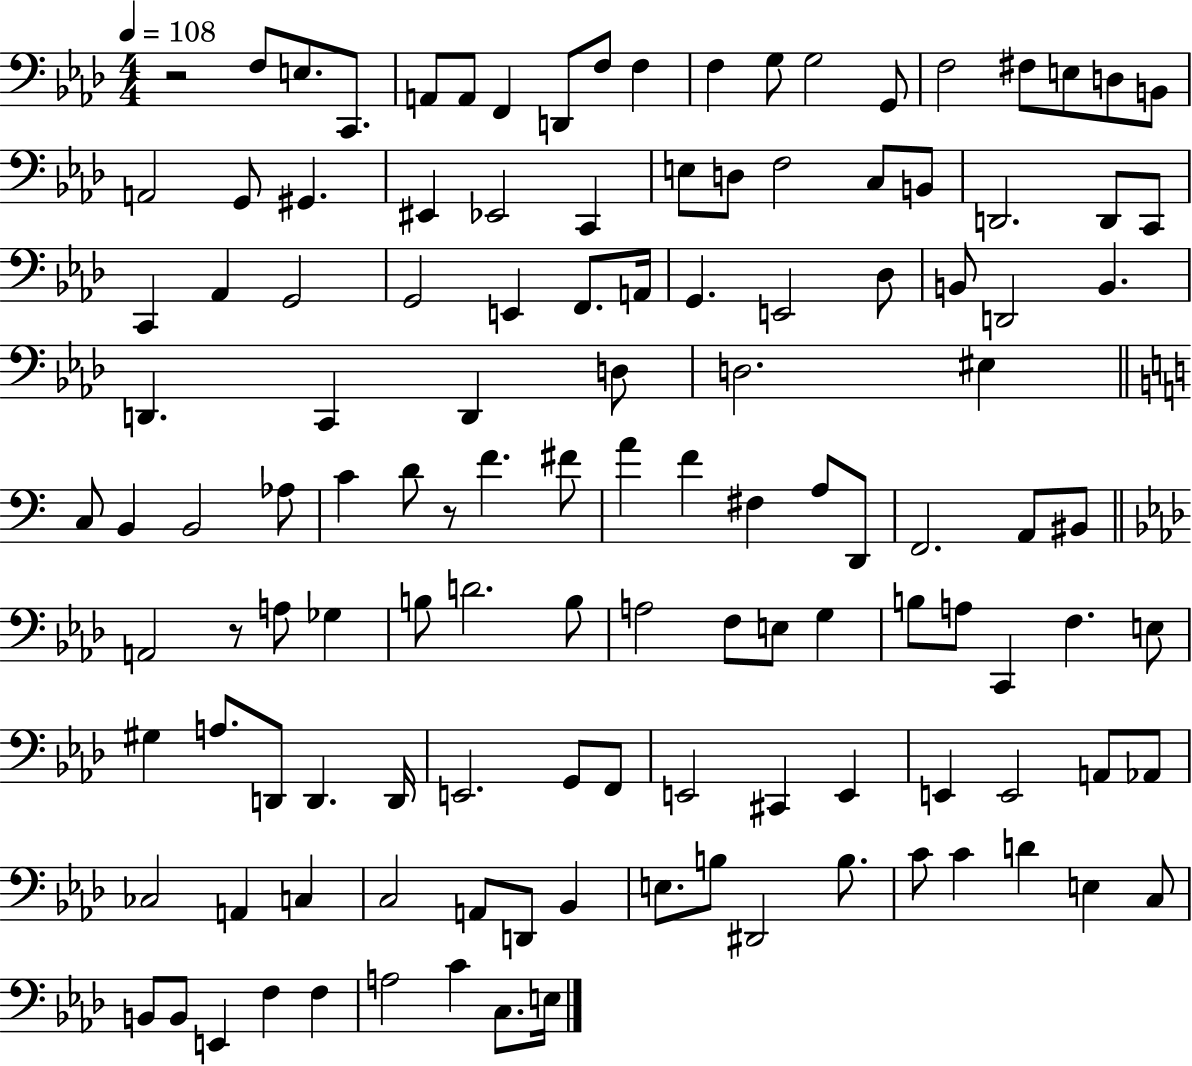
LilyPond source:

{
  \clef bass
  \numericTimeSignature
  \time 4/4
  \key aes \major
  \tempo 4 = 108
  r2 f8 e8. c,8. | a,8 a,8 f,4 d,8 f8 f4 | f4 g8 g2 g,8 | f2 fis8 e8 d8 b,8 | \break a,2 g,8 gis,4. | eis,4 ees,2 c,4 | e8 d8 f2 c8 b,8 | d,2. d,8 c,8 | \break c,4 aes,4 g,2 | g,2 e,4 f,8. a,16 | g,4. e,2 des8 | b,8 d,2 b,4. | \break d,4. c,4 d,4 d8 | d2. eis4 | \bar "||" \break \key c \major c8 b,4 b,2 aes8 | c'4 d'8 r8 f'4. fis'8 | a'4 f'4 fis4 a8 d,8 | f,2. a,8 bis,8 | \break \bar "||" \break \key aes \major a,2 r8 a8 ges4 | b8 d'2. b8 | a2 f8 e8 g4 | b8 a8 c,4 f4. e8 | \break gis4 a8. d,8 d,4. d,16 | e,2. g,8 f,8 | e,2 cis,4 e,4 | e,4 e,2 a,8 aes,8 | \break ces2 a,4 c4 | c2 a,8 d,8 bes,4 | e8. b8 dis,2 b8. | c'8 c'4 d'4 e4 c8 | \break b,8 b,8 e,4 f4 f4 | a2 c'4 c8. e16 | \bar "|."
}